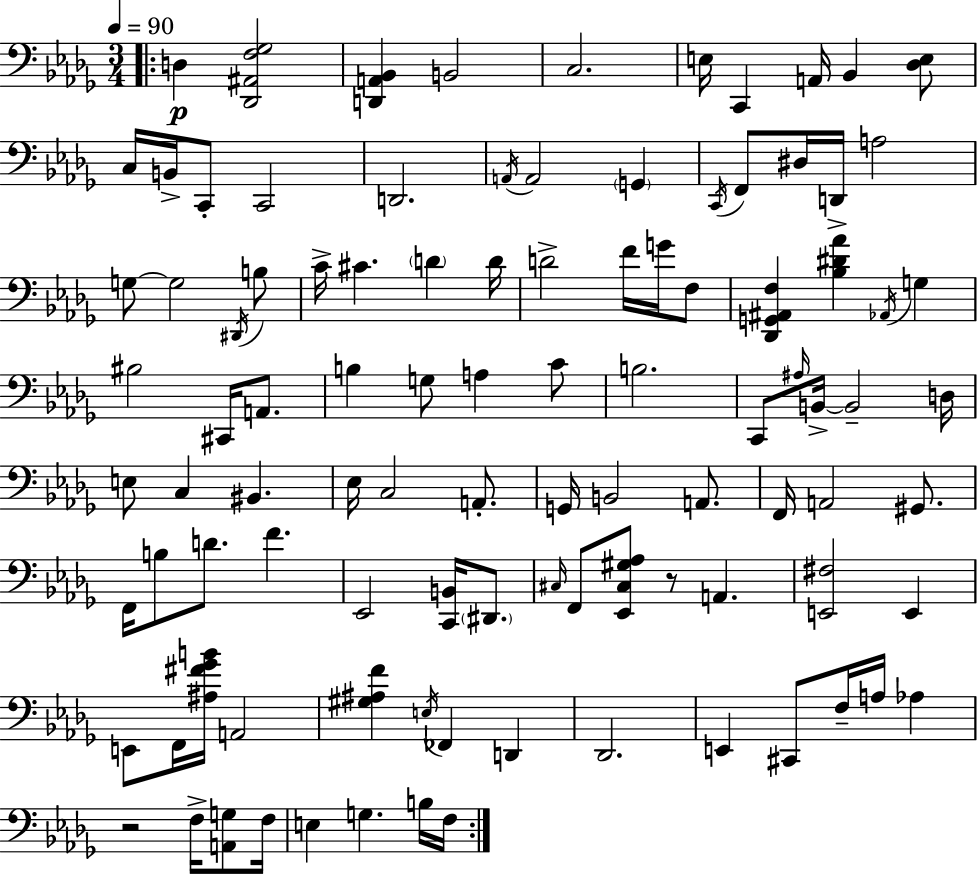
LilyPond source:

{
  \clef bass
  \numericTimeSignature
  \time 3/4
  \key bes \minor
  \tempo 4 = 90
  \repeat volta 2 { \bar ".|:" d4\p <des, ais, f ges>2 | <d, a, bes,>4 b,2 | c2. | e16 c,4 a,16 bes,4 <des e>8 | \break c16 b,16-> c,8-. c,2 | d,2. | \acciaccatura { a,16 } a,2 \parenthesize g,4 | \acciaccatura { c,16 } f,8 dis16 d,16-> a2 | \break g8~ g2 \acciaccatura { dis,16 } b8 | c'16-> cis'4. \parenthesize d'4 d'16 | d'2-> f'16 g'16 f8 | <des, g, ais, f>4 <bes dis' aes'>4 \acciaccatura { aes,16 } g4 | \break bis2 cis,16 a,8. | b4 g8 a4 c'8 | b2. | c,8 \grace { ais16 } b,16->~ b,2-- d16 | \break e8 c4 bis,4. | ees16 c2 a,8.-. | g,16 b,2 a,8. | f,16 a,2 gis,8. | \break f,16 b8 d'8. f'4. | ees,2 <c, b,>16 \parenthesize dis,8. | \grace { cis16 } f,8 <ees, cis gis aes>8 r8 a,4. | <e, fis>2 e,4 | \break e,8 f,16 <ais fis' ges' b'>16 a,2 | <gis ais f'>4 \acciaccatura { e16 } fes,4 d,4 | des,2. | e,4 cis,8 f16-- a16 aes4 | \break r2 f16-> <a, g>8 f16 | e4 g4. b16 f16 | }
}